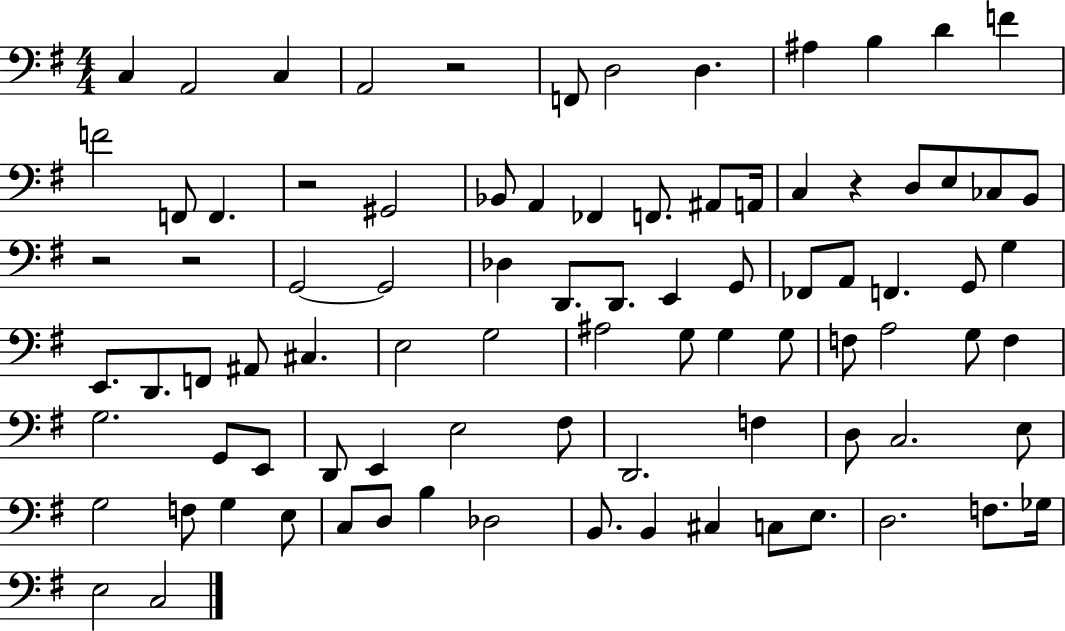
C3/q A2/h C3/q A2/h R/h F2/e D3/h D3/q. A#3/q B3/q D4/q F4/q F4/h F2/e F2/q. R/h G#2/h Bb2/e A2/q Fb2/q F2/e. A#2/e A2/s C3/q R/q D3/e E3/e Cb3/e B2/e R/h R/h G2/h G2/h Db3/q D2/e. D2/e. E2/q G2/e Fb2/e A2/e F2/q. G2/e G3/q E2/e. D2/e. F2/e A#2/e C#3/q. E3/h G3/h A#3/h G3/e G3/q G3/e F3/e A3/h G3/e F3/q G3/h. G2/e E2/e D2/e E2/q E3/h F#3/e D2/h. F3/q D3/e C3/h. E3/e G3/h F3/e G3/q E3/e C3/e D3/e B3/q Db3/h B2/e. B2/q C#3/q C3/e E3/e. D3/h. F3/e. Gb3/s E3/h C3/h